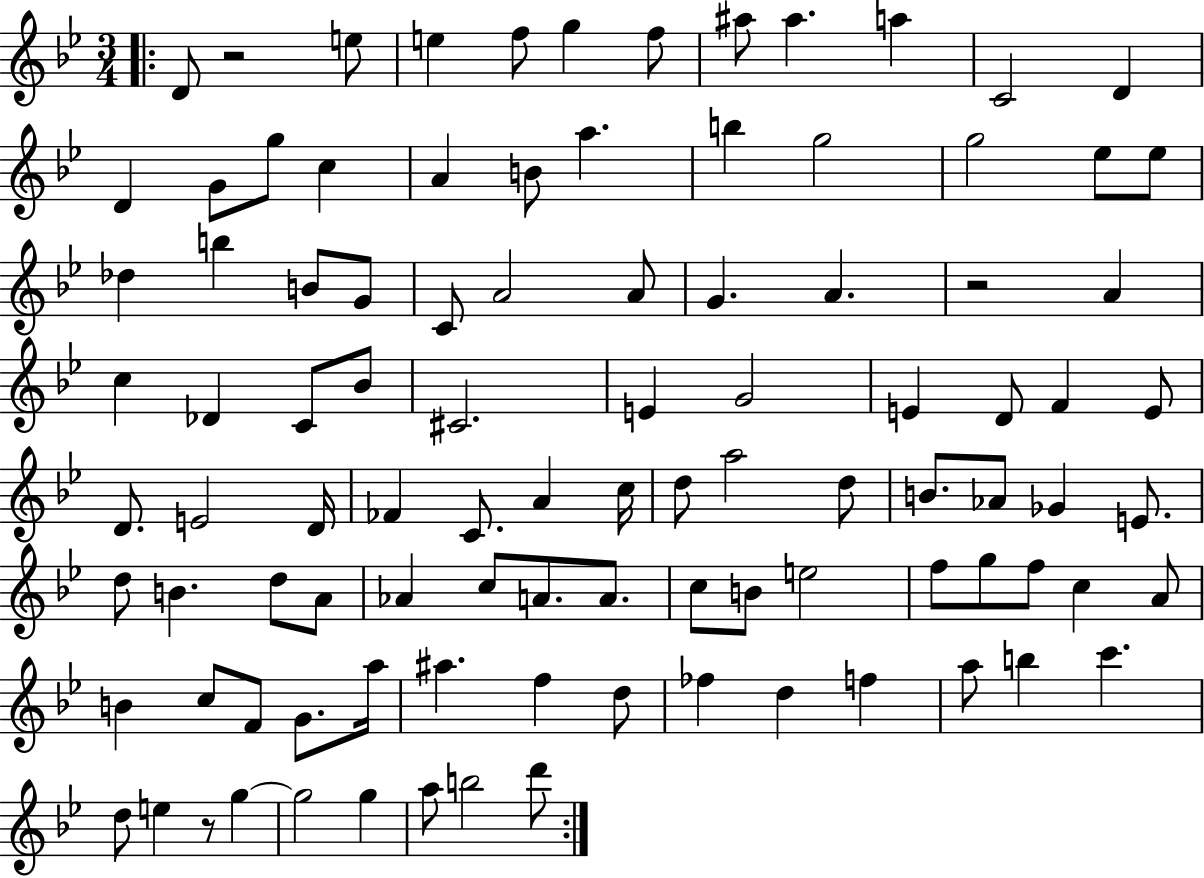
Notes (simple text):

D4/e R/h E5/e E5/q F5/e G5/q F5/e A#5/e A#5/q. A5/q C4/h D4/q D4/q G4/e G5/e C5/q A4/q B4/e A5/q. B5/q G5/h G5/h Eb5/e Eb5/e Db5/q B5/q B4/e G4/e C4/e A4/h A4/e G4/q. A4/q. R/h A4/q C5/q Db4/q C4/e Bb4/e C#4/h. E4/q G4/h E4/q D4/e F4/q E4/e D4/e. E4/h D4/s Fb4/q C4/e. A4/q C5/s D5/e A5/h D5/e B4/e. Ab4/e Gb4/q E4/e. D5/e B4/q. D5/e A4/e Ab4/q C5/e A4/e. A4/e. C5/e B4/e E5/h F5/e G5/e F5/e C5/q A4/e B4/q C5/e F4/e G4/e. A5/s A#5/q. F5/q D5/e Fb5/q D5/q F5/q A5/e B5/q C6/q. D5/e E5/q R/e G5/q G5/h G5/q A5/e B5/h D6/e